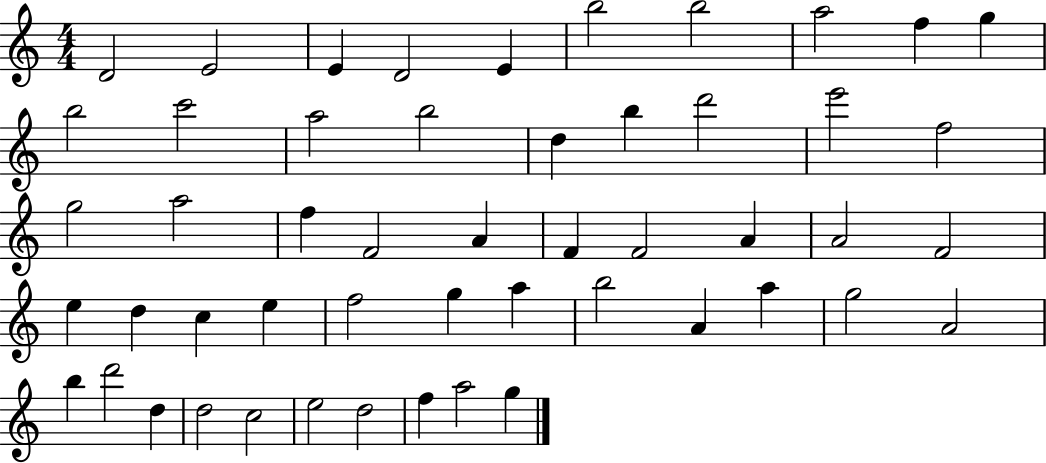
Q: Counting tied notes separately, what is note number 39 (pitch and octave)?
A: A5